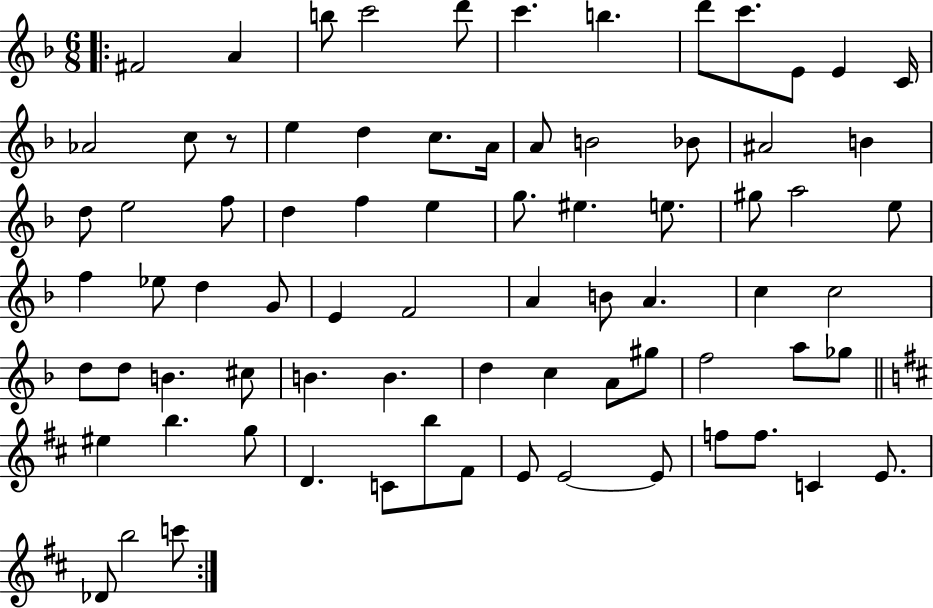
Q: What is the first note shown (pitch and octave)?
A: F#4